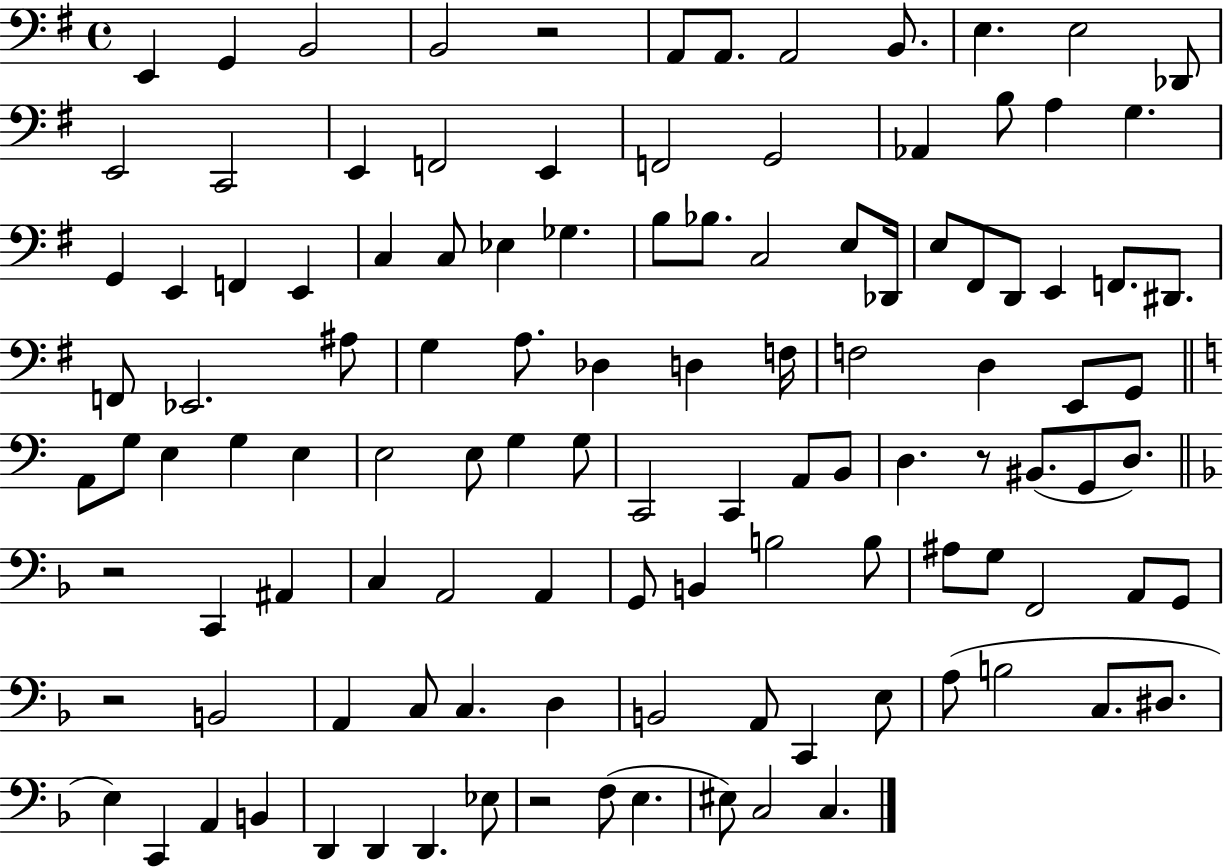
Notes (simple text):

E2/q G2/q B2/h B2/h R/h A2/e A2/e. A2/h B2/e. E3/q. E3/h Db2/e E2/h C2/h E2/q F2/h E2/q F2/h G2/h Ab2/q B3/e A3/q G3/q. G2/q E2/q F2/q E2/q C3/q C3/e Eb3/q Gb3/q. B3/e Bb3/e. C3/h E3/e Db2/s E3/e F#2/e D2/e E2/q F2/e. D#2/e. F2/e Eb2/h. A#3/e G3/q A3/e. Db3/q D3/q F3/s F3/h D3/q E2/e G2/e A2/e G3/e E3/q G3/q E3/q E3/h E3/e G3/q G3/e C2/h C2/q A2/e B2/e D3/q. R/e B#2/e. G2/e D3/e. R/h C2/q A#2/q C3/q A2/h A2/q G2/e B2/q B3/h B3/e A#3/e G3/e F2/h A2/e G2/e R/h B2/h A2/q C3/e C3/q. D3/q B2/h A2/e C2/q E3/e A3/e B3/h C3/e. D#3/e. E3/q C2/q A2/q B2/q D2/q D2/q D2/q. Eb3/e R/h F3/e E3/q. E#3/e C3/h C3/q.